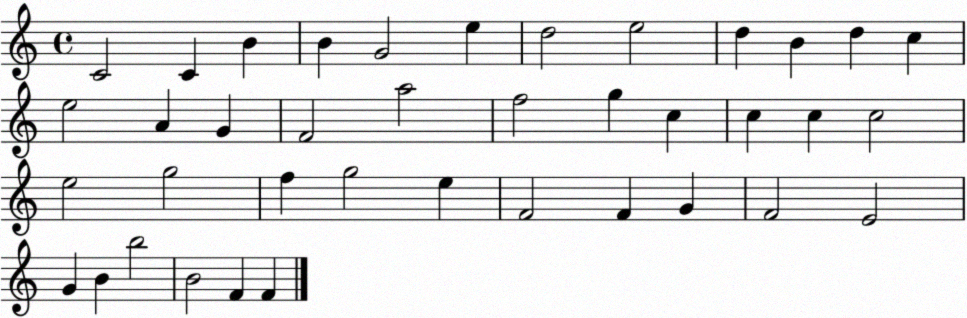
X:1
T:
M:C
L:1/8
K:C
C4 C2 B2 | B2 G4 e2 | d4 e4 | d2 B2 d2 c2 |
e4 A2 G2 | F4 a4 | f4 g2 c2 | c2 c2 c4 |
e4 g4 | f2 g4 e2 | F4 F2 G2 | F4 E4 |
G2 B2 b4 | B4 F2 F2 |]